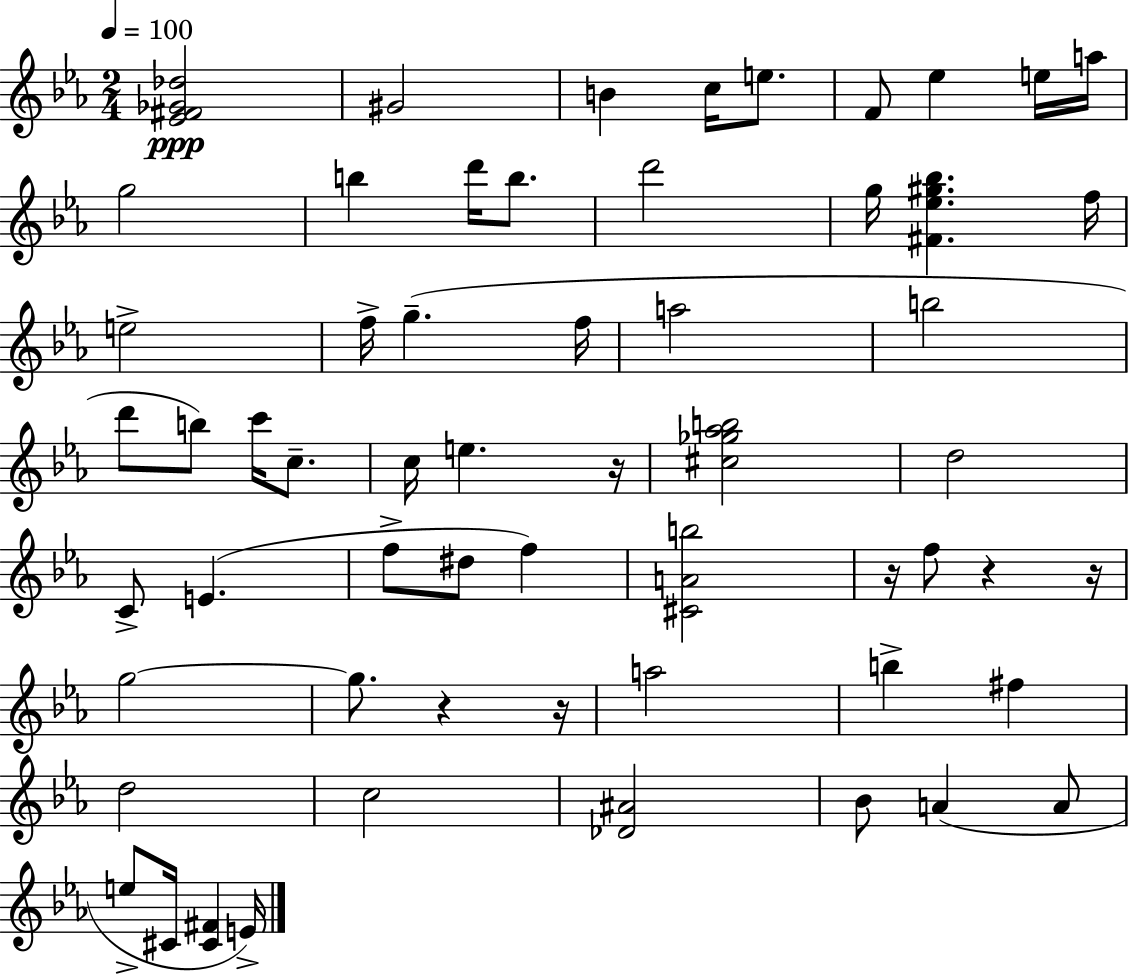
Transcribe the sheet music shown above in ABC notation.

X:1
T:
M:2/4
L:1/8
Q:1/4=100
K:Cm
!ppp![E^F_G_d]4 | ^G4 | =B2 c/2 =e3/2 | F e2 =e/2 =a/2 |
g4 | =b2 d'/2 =b3/2 | d'4 | g/2 [^Fe^gb]3 =f/2 |
!accent!=e4 | !accent!f/2 (!tenuto!g3 f/2 | =a4 | =b4 |
d' =b) c'/2 !tenuto!c3/2 | c/2 =e3 z/2 | [^c_ga=b]4 | d4 |
!accent!C (=E3 | !accent!f ^d f2) | [^C=A=b]4 | z/2 f z2 z/2 |
g4- | g3/2 z2 z/2 | =a4 | !accent!=b2 ^f2 |
d4 | c4 | [_D^A]4 | B (=A2 =A |
!accent!=e ^C/2 [^C^F]2 !accent!=E/2) |]